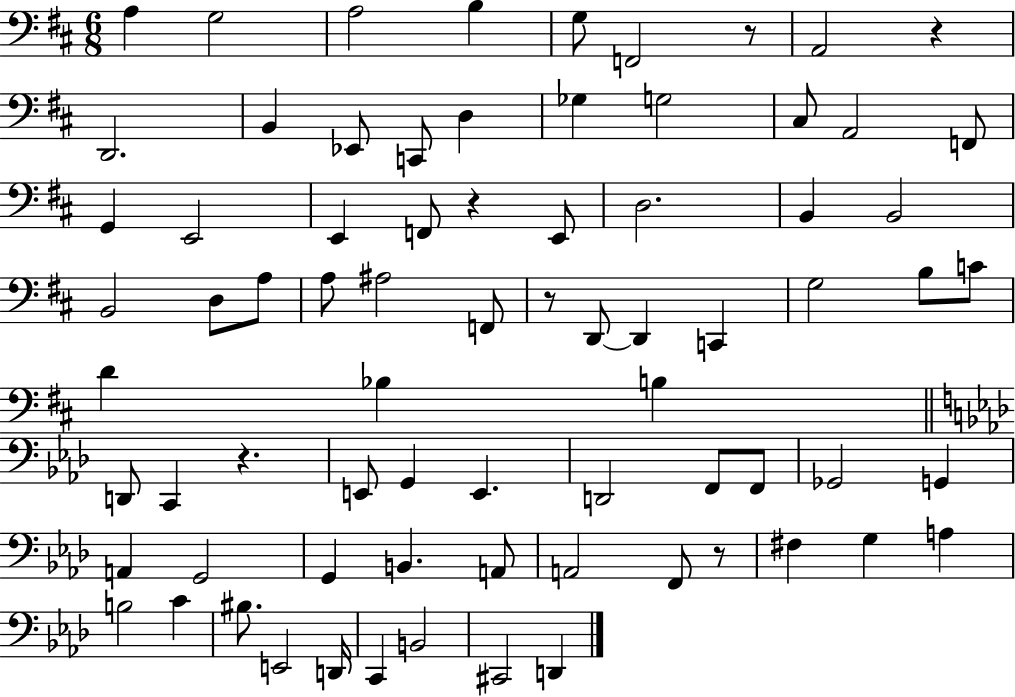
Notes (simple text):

A3/q G3/h A3/h B3/q G3/e F2/h R/e A2/h R/q D2/h. B2/q Eb2/e C2/e D3/q Gb3/q G3/h C#3/e A2/h F2/e G2/q E2/h E2/q F2/e R/q E2/e D3/h. B2/q B2/h B2/h D3/e A3/e A3/e A#3/h F2/e R/e D2/e D2/q C2/q G3/h B3/e C4/e D4/q Bb3/q B3/q D2/e C2/q R/q. E2/e G2/q E2/q. D2/h F2/e F2/e Gb2/h G2/q A2/q G2/h G2/q B2/q. A2/e A2/h F2/e R/e F#3/q G3/q A3/q B3/h C4/q B#3/e. E2/h D2/s C2/q B2/h C#2/h D2/q